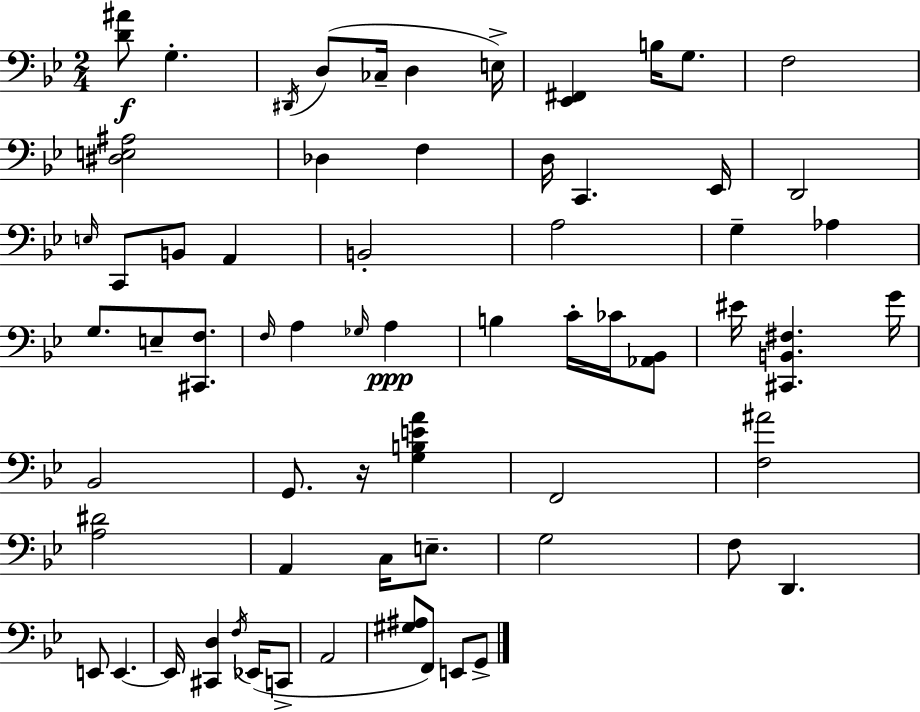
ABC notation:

X:1
T:
M:2/4
L:1/8
K:Bb clef=bass
!f![D^A] .G,3 | {/^D,,/2} (=D, !tenuto!_C,/2 =D,2 !accent!=E,/2) | [E,,^F,,]2 =B,/2 G,3/2 | F,4 |
[^D,=E,^A,]4 | _D,2 F,2 | D,/2 C,,3 E,,/2 | D,,4 |
{=E,/2} C,, =B,, A,,2 | .=B,,4 | A,4 | !tenuto!G,2 _A,2 |
G,3/2 !tenuto!=E, [^C,,F,]3/2 | {F,/2} A,2 {_G,/2} !ppp!A,2 | =B,2 .C/2 _C/2 [_A,,_B,,] | ^E/2 [^C,,=B,,^F,]3 G/2 |
B,,4 | G,,3/2 z/2 [G,=B,=EA]2 | F,,4 | [F,^A]4 |
[A,^D]4 | A,,2 C,/2 !tenuto!=E,3/2 | G,4 | F, D,,3 |
=E,, =E,,3- | =E,,/2 [^C,,D,]2 {/F,/2} (_E,,/2 !accent!=C,, | A,,4 | [^G,^A,] F,,) =E,, !accent!=G,, |]